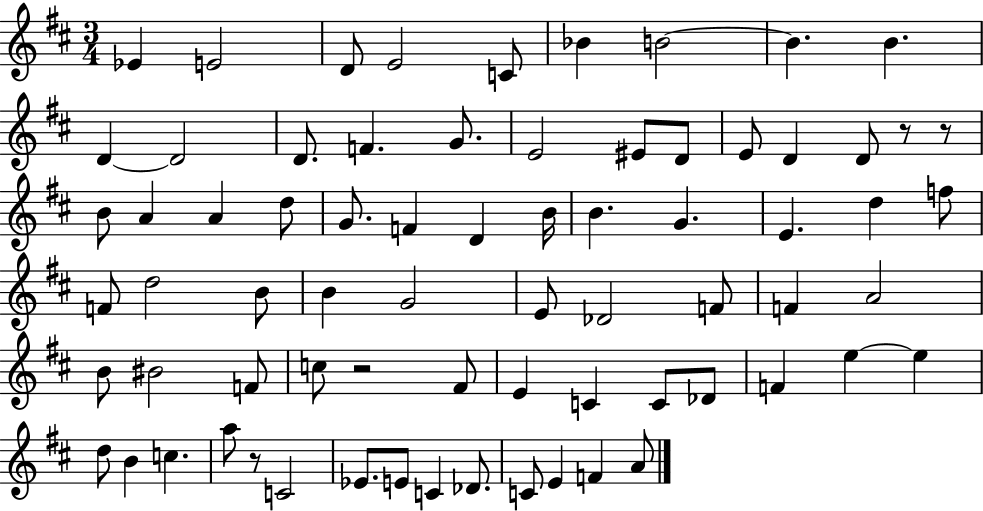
{
  \clef treble
  \numericTimeSignature
  \time 3/4
  \key d \major
  ees'4 e'2 | d'8 e'2 c'8 | bes'4 b'2~ | b'4. b'4. | \break d'4~ d'2 | d'8. f'4. g'8. | e'2 eis'8 d'8 | e'8 d'4 d'8 r8 r8 | \break b'8 a'4 a'4 d''8 | g'8. f'4 d'4 b'16 | b'4. g'4. | e'4. d''4 f''8 | \break f'8 d''2 b'8 | b'4 g'2 | e'8 des'2 f'8 | f'4 a'2 | \break b'8 bis'2 f'8 | c''8 r2 fis'8 | e'4 c'4 c'8 des'8 | f'4 e''4~ e''4 | \break d''8 b'4 c''4. | a''8 r8 c'2 | ees'8. e'8 c'4 des'8. | c'8 e'4 f'4 a'8 | \break \bar "|."
}